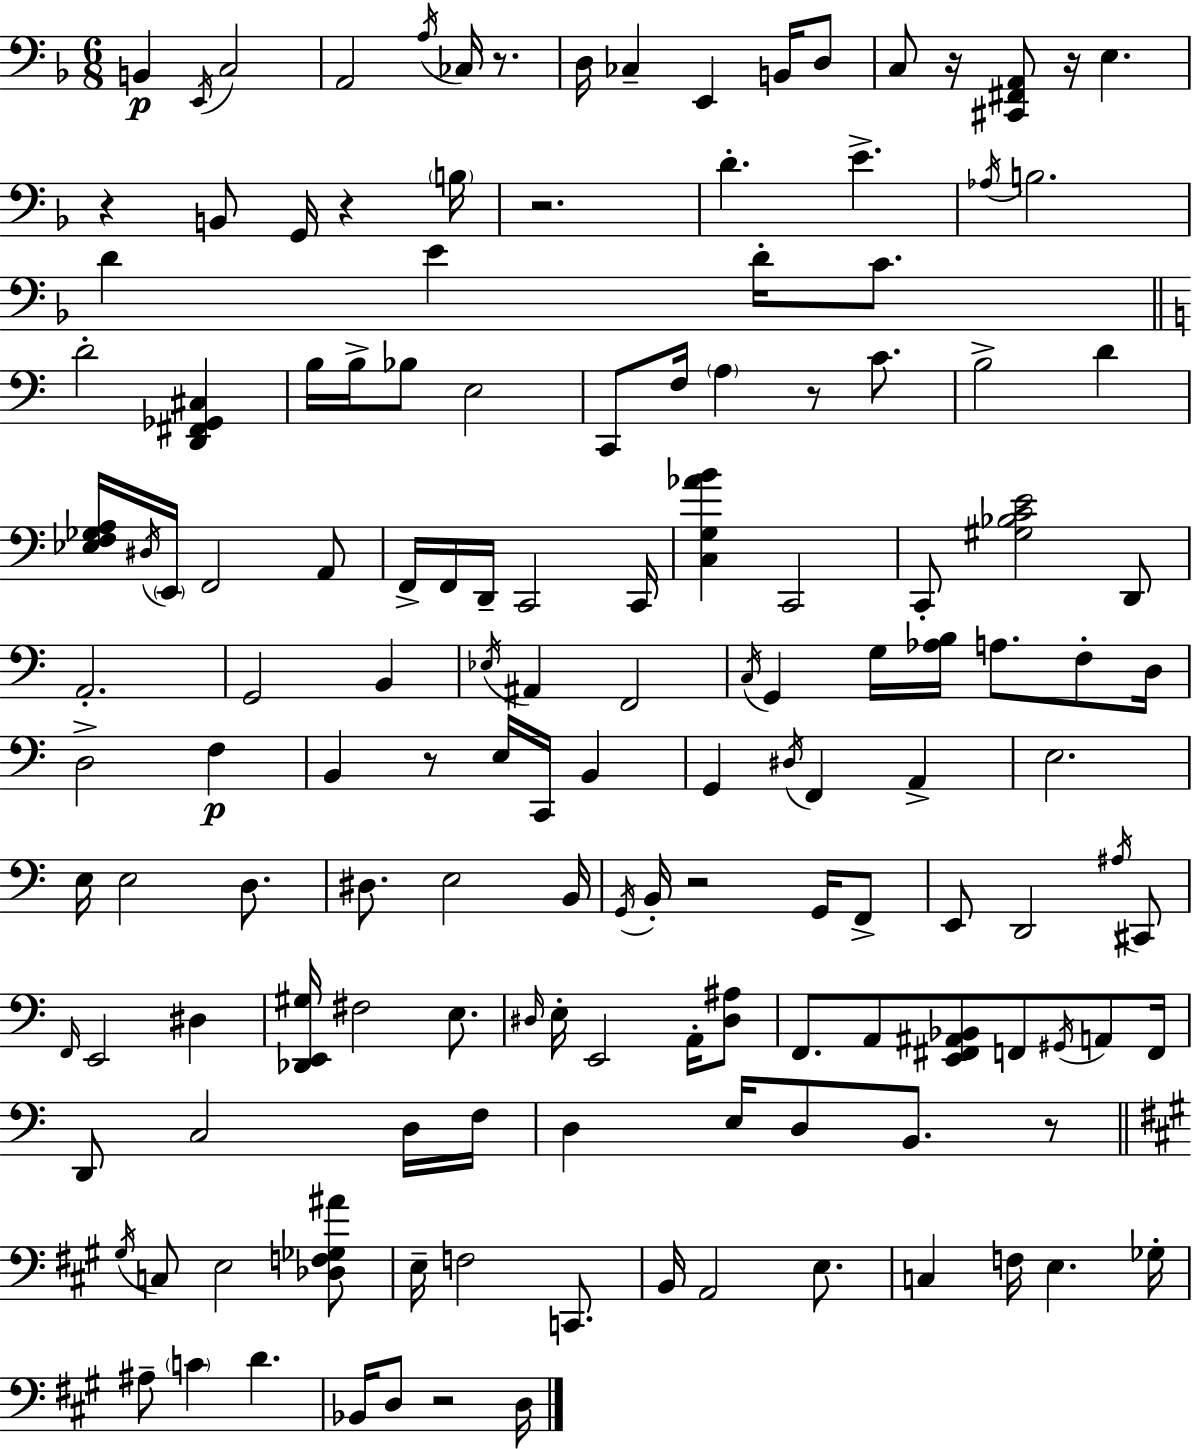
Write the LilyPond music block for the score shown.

{
  \clef bass
  \numericTimeSignature
  \time 6/8
  \key f \major
  b,4\p \acciaccatura { e,16 } c2 | a,2 \acciaccatura { a16 } ces16 r8. | d16 ces4-- e,4 b,16 d8 | c8 r16 <cis, fis, a,>8 r16 e4. | \break r4 b,8 g,16 r4 \parenthesize b16 | r2. | d'4.-. e'4.-> | \acciaccatura { aes16 } b2. | \break d'4 e'4 d'16-. c'8. | \bar "||" \break \key c \major d'2-. <d, fis, ges, cis>4 | b16 b16-> bes8 e2 | c,8 f16 \parenthesize a4 r8 c'8. | b2-> d'4 | \break <ees f ges a>16 \acciaccatura { dis16 } \parenthesize e,16 f,2 a,8 | f,16-> f,16 d,16-- c,2 c,16 | <c g aes' b'>4 c,2 | c,8-. <gis bes c' e'>2 d,8 | \break a,2.-. | g,2 b,4 | \acciaccatura { ees16 } ais,4 f,2 | \acciaccatura { c16 } g,4 g16 <aes b>16 a8. f8-. d16 | \break d2-> f4\p | b,4 r8 e16 c,16 b,4 | g,4 \acciaccatura { dis16 } f,4 a,4-> | e2. | \break e16 e2 d8. | dis8. e2 b,16 | \acciaccatura { g,16 } b,16-. r2 g,16 f,8-> | e,8 d,2 \acciaccatura { ais16 } cis,8 | \break \grace { f,16 } e,2 dis4 | <des, e, gis>16 fis2 e8. | \grace { dis16 } e16-. e,2 a,16-. <dis ais>8 | f,8. a,8 <e, fis, ais, bes,>8 f,8 \acciaccatura { gis,16 } a,8 f,16 | \break d,8 c2 d16 f16 | d4 e16 d8 b,8. r8 | \bar "||" \break \key a \major \acciaccatura { gis16 } c8 e2 <des f ges ais'>8 | e16-- f2 c,8. | b,16 a,2 e8. | c4 f16 e4. ges16-. | \break ais8-- \parenthesize c'4 d'4. | bes,16 d8 r2 d16 | \bar "|."
}